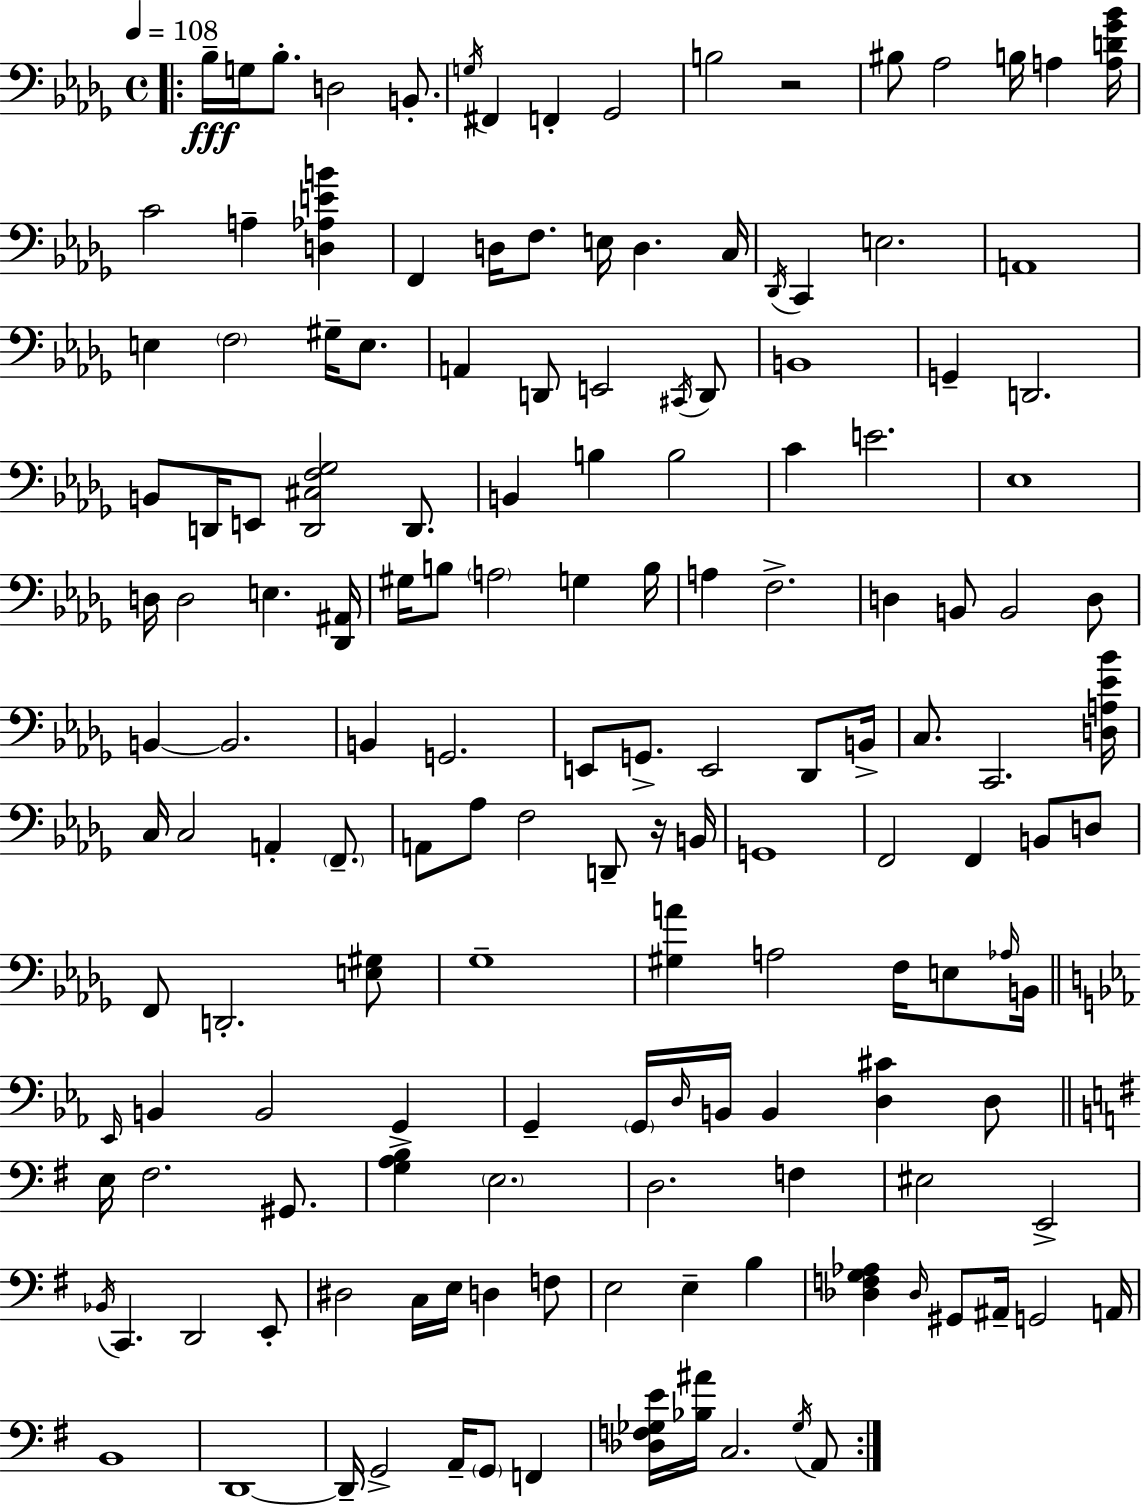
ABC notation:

X:1
T:
M:C
L:1/8
Q:1/4=108
K:Bbm clef=bass
|: !fff!!tenuto!B,/2 =G,/2 .B,3/2 =D,4 .=B,,3/2 | {/=G,/2} ^F,,2 .=F,,2 _G,,4 | =B,4 z4 | ^B, A,4 =B,/2 =A,2 [=A,=DG_B]/2 |
C4 !tenuto!=A,2 [=D,_A,=E=B]2 | F,,2 =D,/2 F,3/2 =E,/2 =D,3 C,/2 | {/D,,/2} C,,2 =E,6 | =A,,8 |
=E,2 F,4 !tenuto!^G,/2 =E,3/2 | =A,,2 =D,, =E,,4 {/^C,,/2} =D,, | =B,,8 | !tenuto!=G,,2 =D,,6 |
=B,, =D,,/2 =E,, [=D,,^C,F,G,]4 =D,,3/2 | =B,,2 =B,2 =B,4 | C2 =E6 | E,8 |
=D,/2 =D,4 =E,3 [_D,,^A,,]/2 | ^G,/2 =B, =A,4 =G,2 =B,/2 | =A,2 !accent!F,6 | =D,2 =B,, =B,,4 =D, |
=B,,2- =B,,6 | =B,,2 =G,,6 | =E,, !accent!=G,,3/2 =E,,4 D,, !accent!=B,,/2 | C,3/2 C,,6 [=D,=A,EB]/2 |
C,/2 C,4 .=A,,2 !tenuto!F,,3/2 | =A,, _A, F,4 !tenuto!=D,, z/2 =B,,/2 | =G,,8 | F,,4 F,,2 =B,, =D, |
F,, .=D,,6 [=E,^G,] | !tenuto!G,8 | [^G,=A]2 =A,4 F,/2 =E, {_A,/2} =B,,/2 ||
K:Cm clef=bass
{E,,/2} =B,,2 =B,,4 !accent!G,,2 | !tenuto!G,,2 G,,/2 {D,/2} =B,,/2 =B,,2 [D,^C]2 D, ||
K:Em clef=bass
E,/2 F,6 ^G,,3/2 | [G,A,B,]2 E,6 | D,6 =F,2 | ^E,4 !accent!=E,,4 |
{/_B,,/2} C,,3 D,,4 .E,, | ^D,4 C,/2 E,/2 =D,2 =F, | E,4 !tenuto!E,2 B,2 | [_D,=F,G,_A,]2 {_D,/2} ^G,, !tenuto!^A,,/2 =G,,4 =A,,/2 |
B,,8 | D,,8- | !tenuto!D,,/2 !accent!G,,4 !tenuto!A,,/2 G,, =F,,2 | [_D,=F,_G,E]/2 [_B,^A]/2 C,6 {/_G,/2} =A,, :|